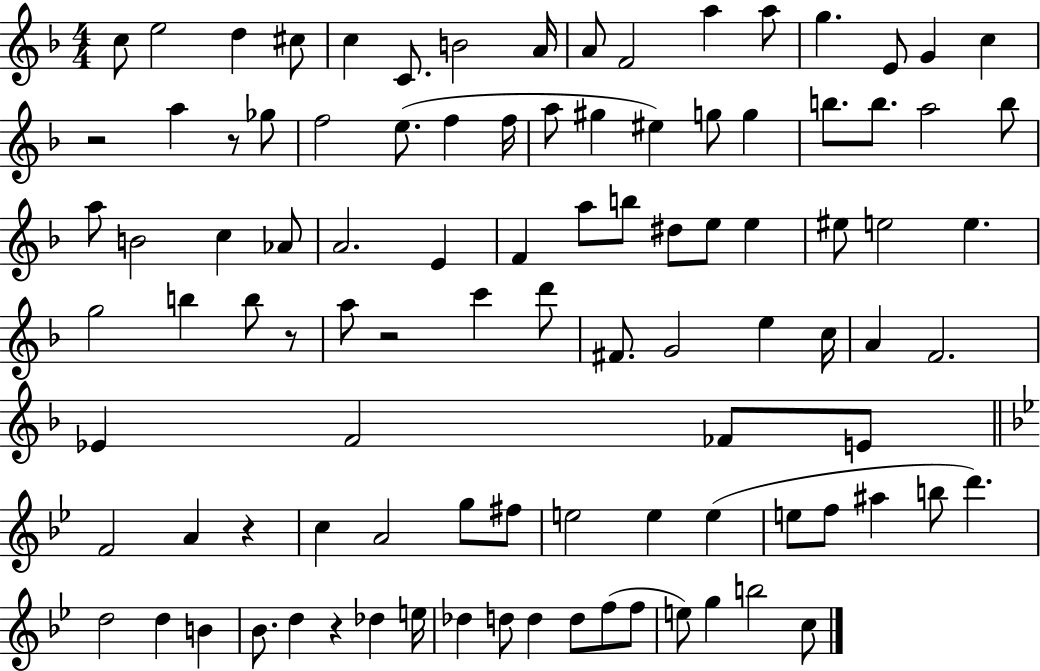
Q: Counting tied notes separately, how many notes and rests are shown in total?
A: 99